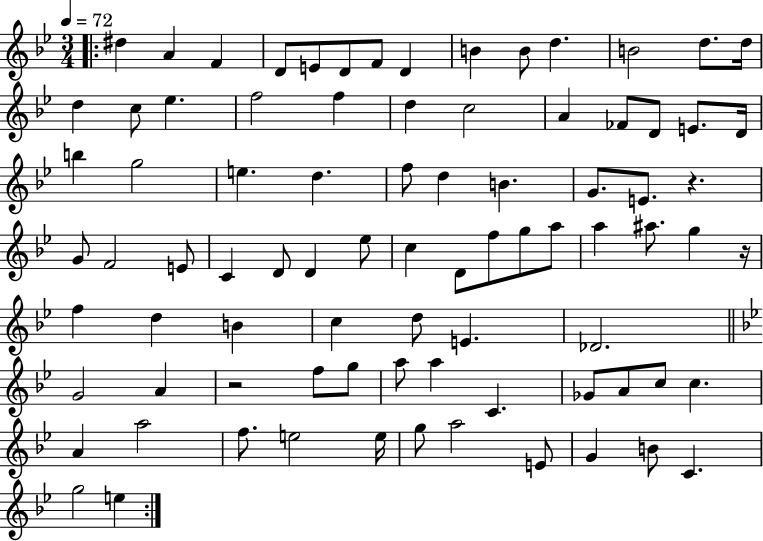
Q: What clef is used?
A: treble